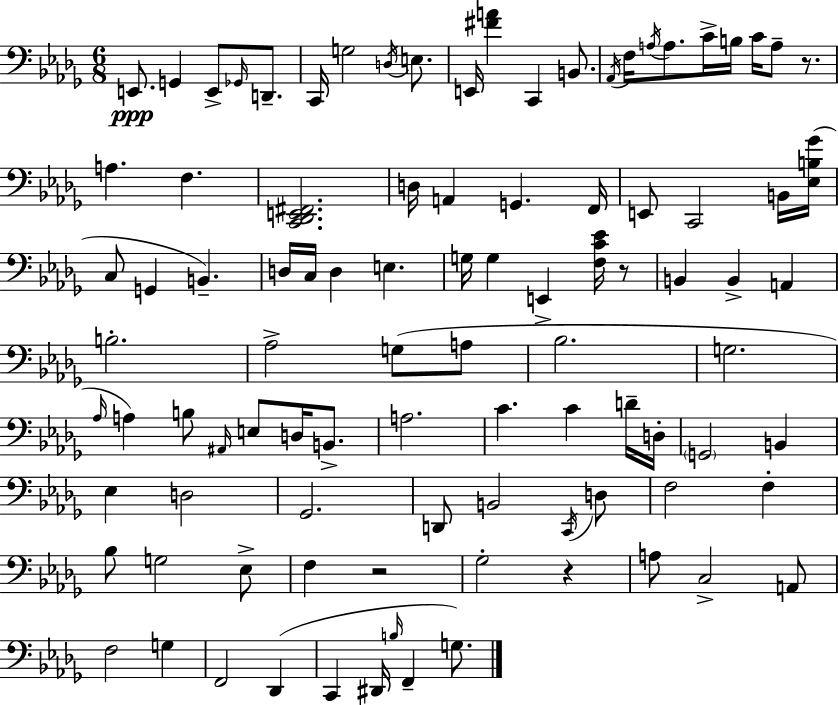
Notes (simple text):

E2/e. G2/q E2/e {Gb2/s} D2/e. C2/s G3/h {D3/s} E3/e. E2/s [F#4,A4]/q C2/q B2/e. {Ab2/s} F3/s {A3/s} A3/e. C4/s B3/s C4/s A3/e R/e. A3/q. F3/q. [C2,Db2,E2,F#2]/h. D3/s A2/q G2/q. F2/s E2/e C2/h B2/s [Eb3,B3,Gb4]/s C3/e G2/q B2/q. D3/s C3/s D3/q E3/q. G3/s G3/q E2/q [F3,C4,Eb4]/s R/e B2/q B2/q A2/q B3/h. Ab3/h G3/e A3/e Bb3/h. G3/h. {Ab3/s} A3/q B3/e {A#2/s} E3/e D3/s B2/e. A3/h. C4/q. C4/q D4/s D3/s G2/h B2/q Eb3/q D3/h Gb2/h. D2/e B2/h {C2/s} D3/e F3/h F3/q Bb3/e G3/h Eb3/e F3/q R/h Gb3/h R/q A3/e C3/h A2/e F3/h G3/q F2/h Db2/q C2/q D#2/s {B3/s} F2/q G3/e.